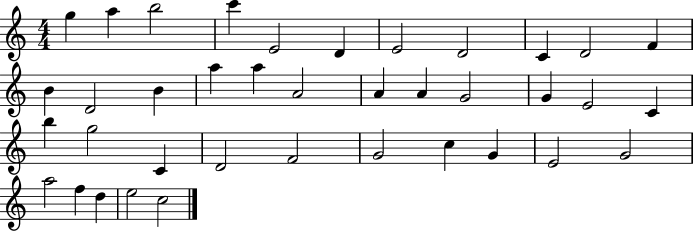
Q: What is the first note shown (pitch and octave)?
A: G5